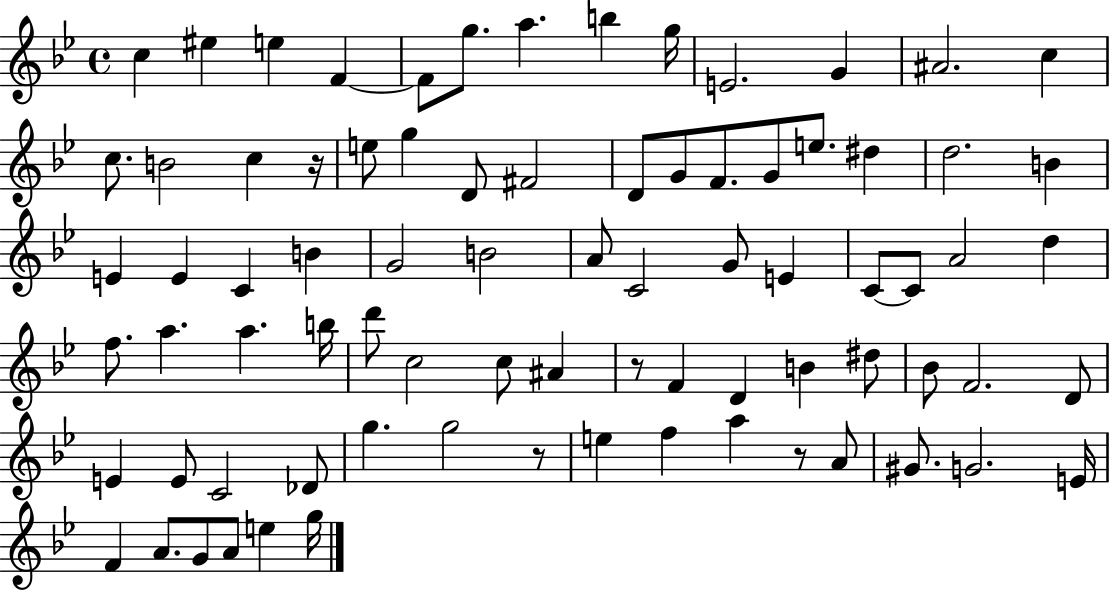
C5/q E#5/q E5/q F4/q F4/e G5/e. A5/q. B5/q G5/s E4/h. G4/q A#4/h. C5/q C5/e. B4/h C5/q R/s E5/e G5/q D4/e F#4/h D4/e G4/e F4/e. G4/e E5/e. D#5/q D5/h. B4/q E4/q E4/q C4/q B4/q G4/h B4/h A4/e C4/h G4/e E4/q C4/e C4/e A4/h D5/q F5/e. A5/q. A5/q. B5/s D6/e C5/h C5/e A#4/q R/e F4/q D4/q B4/q D#5/e Bb4/e F4/h. D4/e E4/q E4/e C4/h Db4/e G5/q. G5/h R/e E5/q F5/q A5/q R/e A4/e G#4/e. G4/h. E4/s F4/q A4/e. G4/e A4/e E5/q G5/s